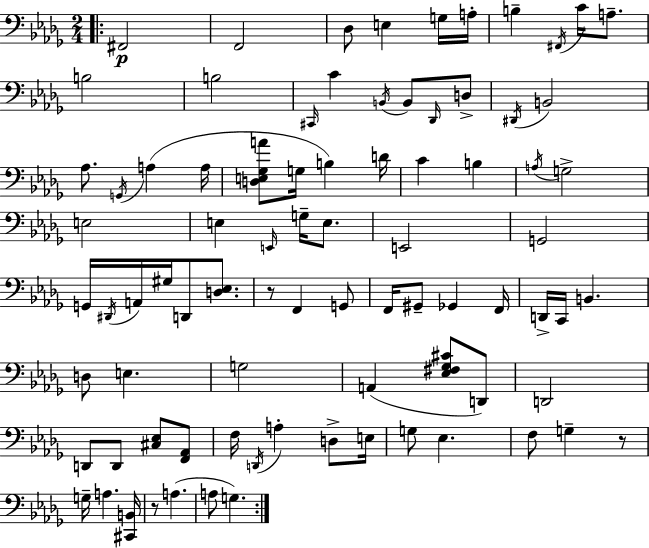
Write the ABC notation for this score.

X:1
T:
M:2/4
L:1/8
K:Bbm clef=bass
|: !p!^F,,4 | F,,4 | D, =E,2 =G,/2 .=A,/2 | !tenuto!=B,2 {/^F,,/2} C/2 !tenuto!=A,3/2 |
=B,4 | =B,4 | {^C,,/2} =C2 {/=B,,/2} =B,, {D,,/2} !accent!=D, | {/^D,,/2} =B,,4 |
A,3/2 {/=G,,/2} (=A,2 =A,/2 | [=D,=E,G,=A] =G,/2 =B,2) =D/2 | C2 =B,2 | {/=A,/2} !accent!=G,4 |
=E,4 | =E,2 {=E,,/2} !tenuto!=G,/2 =E,3/2 | =E,,4 | =G,,4 |
=G,,/2 {/^D,,/2} =A,,/2 ^G,/2 =D,, [=D,E,]3/2 | z F,,2 =G,, | F,,/2 !tenuto!^G,, _G,,2 F,,/2 | !accent!=D,,/2 C,,/2 =B,,3 |
=D, =E,3 | =G,4 | (=A,,2 [E,^F,G,^C] =D,,) | =D,,4 |
=D,, =D,, [^C,E,] [F,,A,,] | F,/2 {/=D,,/2} .=A,2 !accent!=D, =E,/2 | =G, E,3 | F, !tenuto!=G,2 z |
!tenuto!=G,/2 =A,3 [^C,,=B,,]/2 | z (=A,3 | =A, =G,3) :|